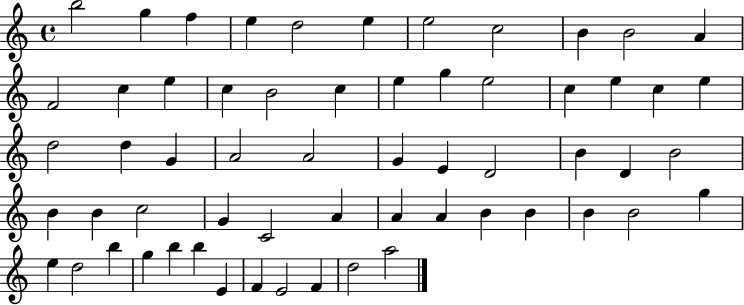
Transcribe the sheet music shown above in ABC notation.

X:1
T:
M:C
L:1/8
K:C
b4 g2 f2 | e2 d4 e2 | e4 c4 | B2 B4 A2 |
F4 c2 e2 | c2 B4 c2 | e2 g2 e4 | c2 e2 c2 e2 |
d4 d2 G2 | A4 A4 | G2 E2 D4 | B2 D2 B4 |
B2 B2 c4 | G2 C4 A2 | A2 A2 B2 B2 | B2 B4 g2 |
e2 d4 b2 | g2 b2 b2 E2 | F2 E4 F2 | d4 a4 |]